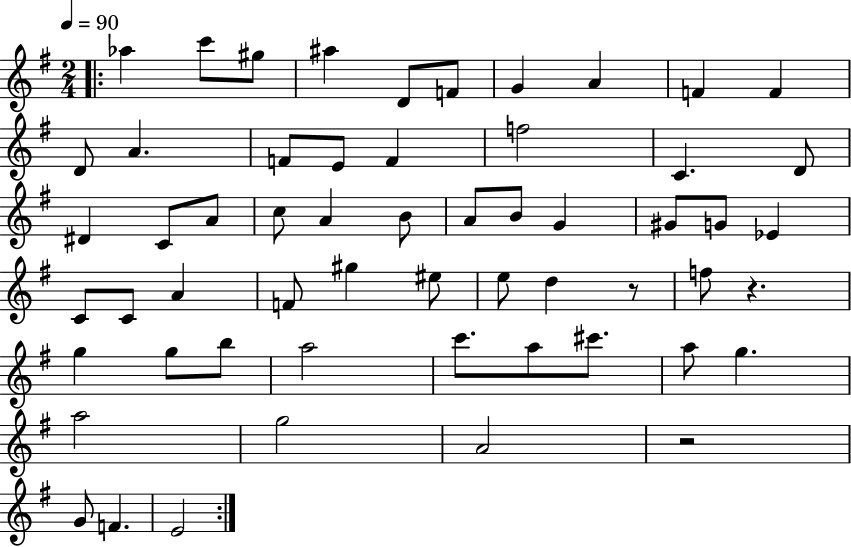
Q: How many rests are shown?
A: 3